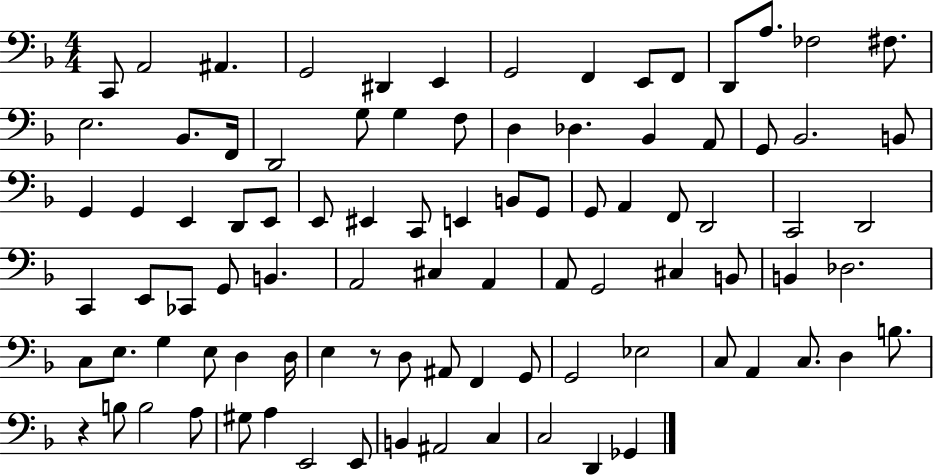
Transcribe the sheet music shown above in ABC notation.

X:1
T:
M:4/4
L:1/8
K:F clef=bass
C,, A,,4 ^A,,3 | G,,4 ^D,,2 E,,2 | G,,4 F,,2 E,, F,, | D,, A,3/2 _F,4 ^F,3/2 |
E,6 B,,3/2 F,,/2 | D,,4 G, G,2 F, | D,2 _D,3 B,,2 A,, | G,, B,,6 =B,, |
G,,2 G,,2 E,,2 D,, E,, | E,, ^E,,2 C,, =E,,2 =B,, G,, | G,, A,,2 F,, D,,4 | C,,4 D,,4 |
C,,2 E,, _C,, G,, =B,,3 | A,,4 ^C,2 A,,2 | A,, G,,4 ^C,2 =B,, | =B,,2 _D,6 |
C, E,3/2 G,2 E, D,2 D,/2 | E,2 z D, ^A,, F,,2 G,, | G,,4 _E,4 | C, A,,2 C,3/2 D,2 =B,3/2 |
z2 =B, =B,4 A, | ^G, A,2 E,,4 E,, | =B,,2 ^A,,4 C,2 | C,4 D,,2 _G,,2 |]